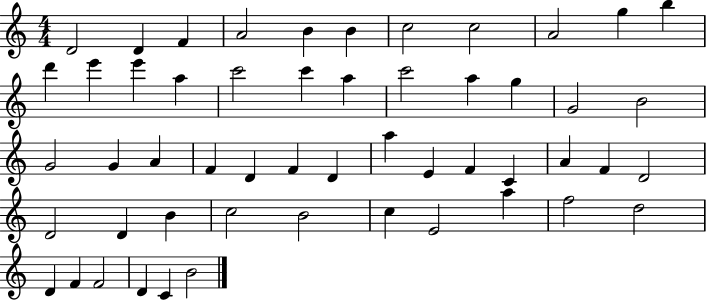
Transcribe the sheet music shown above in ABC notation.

X:1
T:
M:4/4
L:1/8
K:C
D4 D2 F2 | A4 B2 B2 | c4 c4 | A4 g2 b2 |
d'2 e'2 e'2 a2 | c'4 c'2 a2 | c'4 a2 g2 | G4 B4 |
G4 G2 A2 | F2 D2 F2 D2 | a2 E2 F2 C2 | A2 F2 D4 |
D4 D2 B2 | c4 B4 | c2 E4 a2 | f4 d4 |
D2 F2 F4 | D2 C2 B4 |]